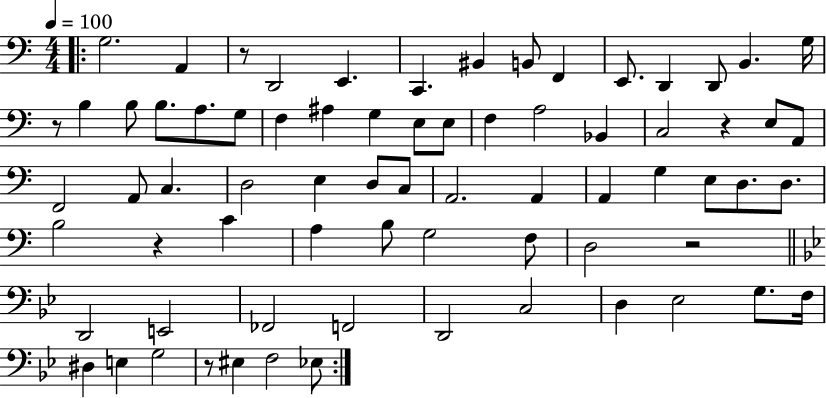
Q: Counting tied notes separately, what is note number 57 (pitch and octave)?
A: D3